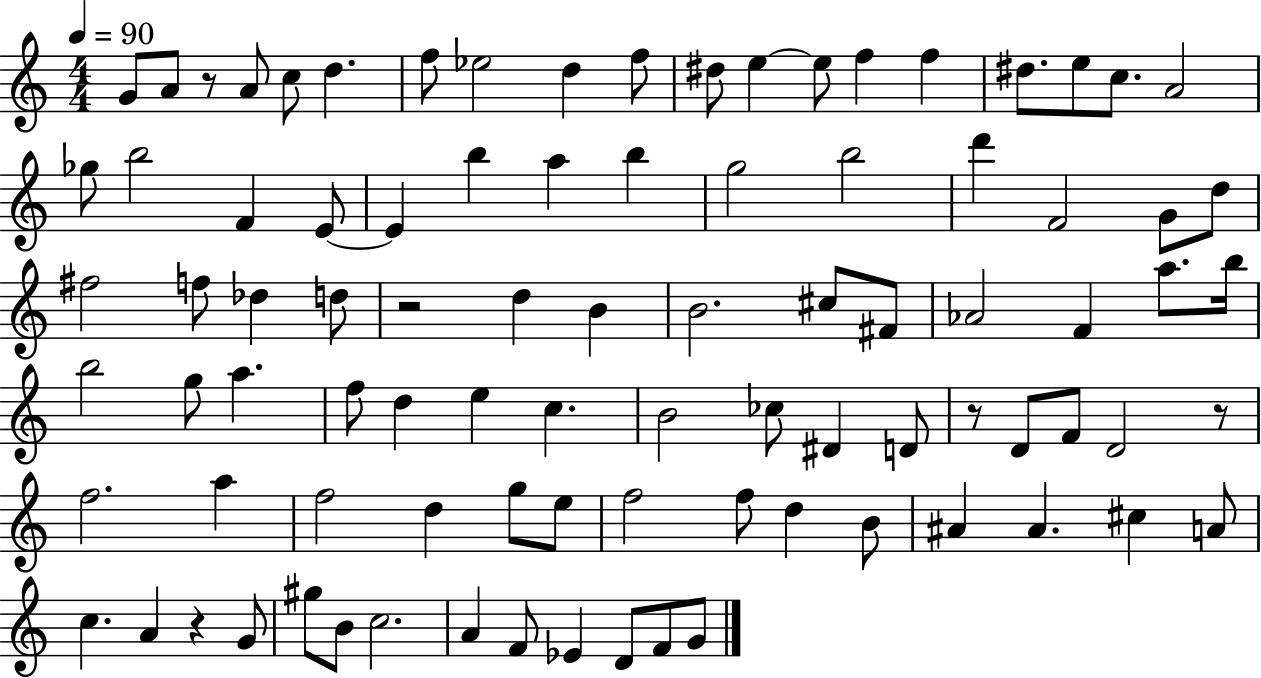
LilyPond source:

{
  \clef treble
  \numericTimeSignature
  \time 4/4
  \key c \major
  \tempo 4 = 90
  g'8 a'8 r8 a'8 c''8 d''4. | f''8 ees''2 d''4 f''8 | dis''8 e''4~ e''8 f''4 f''4 | dis''8. e''8 c''8. a'2 | \break ges''8 b''2 f'4 e'8~ | e'4 b''4 a''4 b''4 | g''2 b''2 | d'''4 f'2 g'8 d''8 | \break fis''2 f''8 des''4 d''8 | r2 d''4 b'4 | b'2. cis''8 fis'8 | aes'2 f'4 a''8. b''16 | \break b''2 g''8 a''4. | f''8 d''4 e''4 c''4. | b'2 ces''8 dis'4 d'8 | r8 d'8 f'8 d'2 r8 | \break f''2. a''4 | f''2 d''4 g''8 e''8 | f''2 f''8 d''4 b'8 | ais'4 ais'4. cis''4 a'8 | \break c''4. a'4 r4 g'8 | gis''8 b'8 c''2. | a'4 f'8 ees'4 d'8 f'8 g'8 | \bar "|."
}